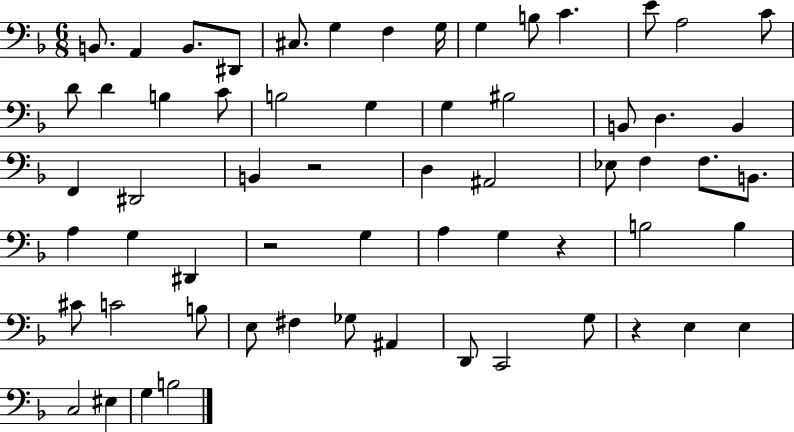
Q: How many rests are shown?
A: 4